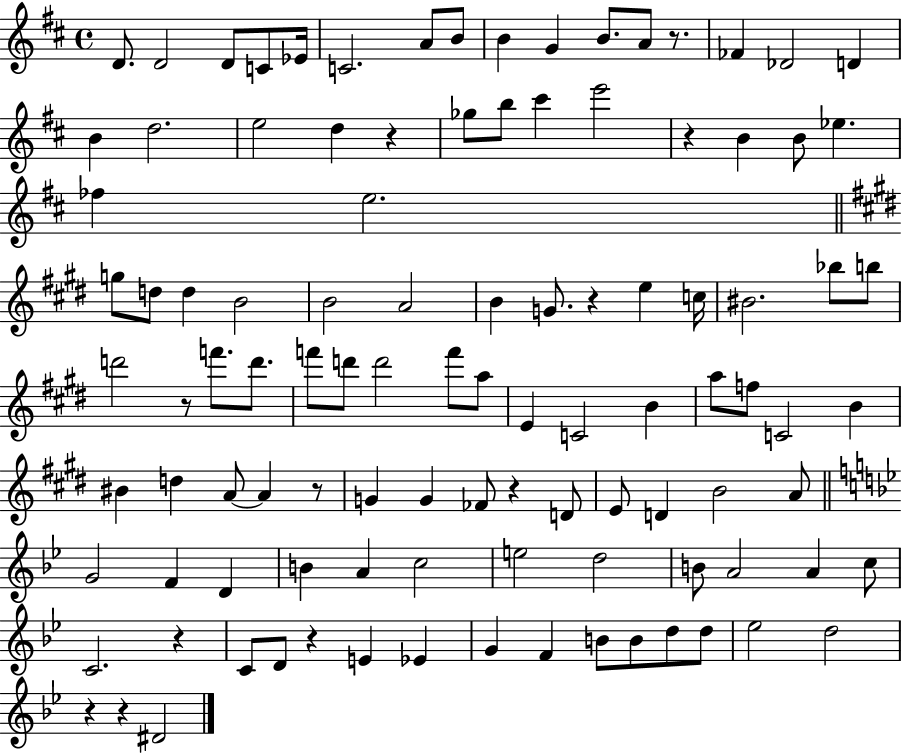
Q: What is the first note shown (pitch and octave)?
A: D4